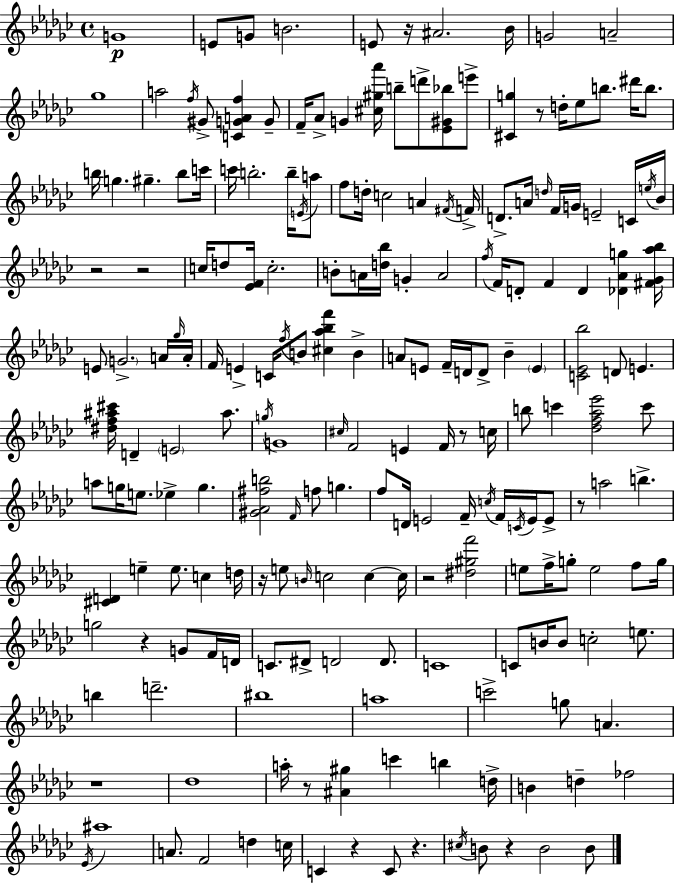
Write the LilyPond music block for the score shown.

{
  \clef treble
  \time 4/4
  \defaultTimeSignature
  \key ees \minor
  g'1\p | e'8 g'8 b'2. | e'8 r16 ais'2. bes'16 | g'2 a'2-- | \break ges''1 | a''2 \acciaccatura { f''16 } gis'8-> <c' g' a' f''>4 g'8-- | f'16-- aes'8-> g'4 <cis'' gis'' aes'''>16 b''8-- d'''8-> <ees' gis' bes''>8 e'''8-> | <cis' g''>4 r8 d''16-. ees''8 b''8. dis'''16 b''8. | \break b''16 g''4. gis''4.-- b''8 c'''16 | c'''16 b''2.-. b''16-- \acciaccatura { e'16 } a''8 | f''8 d''16-. c''2 a'4 \acciaccatura { fis'16 } f'16-> | d'8.-> a'16 \grace { d''16 } f'16 g'16 e'2-- c'16 \acciaccatura { e''16 } bes'16 | \break r2 r2 | c''16 d''8 <ees' f'>16 c''2.-. | b'8-. a'16 <d'' bes''>16 g'4-. a'2 | \acciaccatura { f''16 } f'16 d'8-. f'4 d'4 <des' aes' g''>4 <fis' ges' aes'' bes''>16 | \break e'8 \parenthesize g'2.-> a'16 \grace { ges''16 } a'16-. | f'16 e'4-> c'16 \acciaccatura { f''16 } b'8 <cis'' aes'' bes'' f'''>4 b'4-> | a'8 e'8 f'16-- d'16 d'8-> bes'4-- \parenthesize e'4 | <c' ees' bes''>2 d'8 e'4. | \break <dis'' f'' ais'' cis'''>16 d'4-- \parenthesize e'2 ais''8. | \acciaccatura { g''16 } g'1 | \grace { cis''16 } f'2 e'4 f'16 r8 c''16 | b''8 c'''4 <des'' f'' aes'' ees'''>2 c'''8 | \break a''8 g''16 e''8. ees''4-> g''4. | <gis' aes' fis'' b''>2 \grace { f'16 } f''8 g''4. | f''8 d'16 e'2 f'16-- \acciaccatura { c''16 } f'16 \acciaccatura { c'16 } e'16 e'8-> | r8 a''2 b''4.-> | \break <cis' d'>4 e''4-- e''8. c''4 d''16 | r16 e''8 \grace { b'16 } c''2 c''4~ c''16 | r2 <dis'' gis'' f'''>2 | e''8 f''16-> g''8-. e''2 f''8 g''16 | \break g''2 r4 g'8 f'16 d'16 | c'8. dis'8-> d'2 d'8. | c'1 | c'8 b'16 b'8 c''2-. e''8. | \break b''4 d'''2.-- | bis''1 | a''1 | c'''2-> g''8 a'4. | \break r1 | des''1 | a''16-. r8 <ais' gis''>4 c'''4 b''4 d''16-> | b'4 d''4-- fes''2 | \break \acciaccatura { ees'16 } ais''1 | a'8. f'2 d''4 c''16 | c'4 r4 c'8 r4. | \acciaccatura { cis''16 } b'8 r4 b'2 b'8 | \break \bar "|."
}